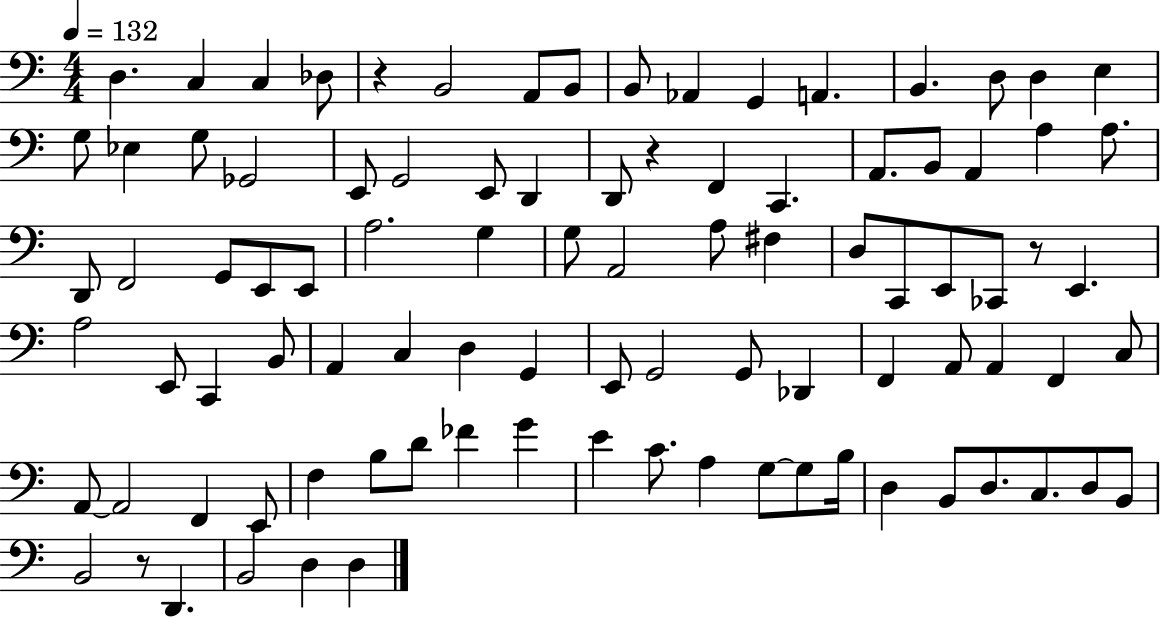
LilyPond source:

{
  \clef bass
  \numericTimeSignature
  \time 4/4
  \key c \major
  \tempo 4 = 132
  d4. c4 c4 des8 | r4 b,2 a,8 b,8 | b,8 aes,4 g,4 a,4. | b,4. d8 d4 e4 | \break g8 ees4 g8 ges,2 | e,8 g,2 e,8 d,4 | d,8 r4 f,4 c,4. | a,8. b,8 a,4 a4 a8. | \break d,8 f,2 g,8 e,8 e,8 | a2. g4 | g8 a,2 a8 fis4 | d8 c,8 e,8 ces,8 r8 e,4. | \break a2 e,8 c,4 b,8 | a,4 c4 d4 g,4 | e,8 g,2 g,8 des,4 | f,4 a,8 a,4 f,4 c8 | \break a,8~ a,2 f,4 e,8 | f4 b8 d'8 fes'4 g'4 | e'4 c'8. a4 g8~ g8 b16 | d4 b,8 d8. c8. d8 b,8 | \break b,2 r8 d,4. | b,2 d4 d4 | \bar "|."
}